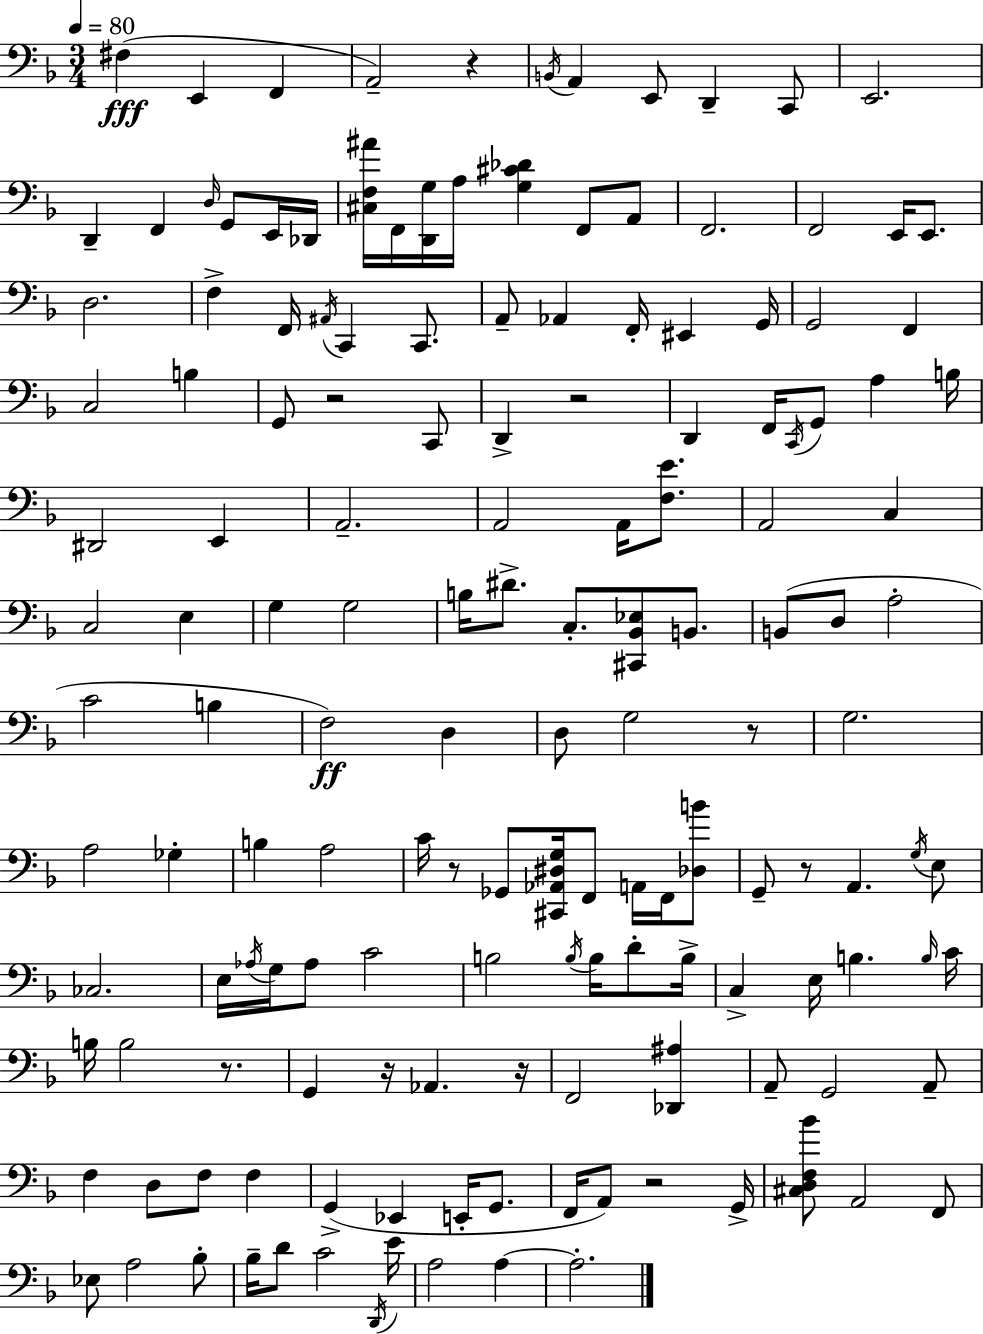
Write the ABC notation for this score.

X:1
T:
M:3/4
L:1/8
Q:1/4=80
K:Dm clef=bass
(!fff!^F,2 E,,2 =F,,2 | !tenuto!A,,4) z2 | {/=B,,/2} A,,2 E,, !tenuto!D,,2 C,, | E,,6 |
!tenuto!D,,2 F,,2 {D,/2} G,, E,,/2 _D,,/2 | [^C,F,^A]/2 F,,/2 [D,,G,]/2 =A,/2 [G,^C_D]2 F,, =A,, | F,,6 | F,,4 E,,/2 E,,3/2 |
D,6 | !accent!F,2 F,,/2 {/^A,,/2} C,,2 C,,3/2 | !tenuto!A,, _A,,2 .F,,/2 ^E,,2 G,,/2 | G,,4 F,,2 |
C,4 =B,2 | G,, z4 C,, | !accent!D,,2 z4 | D,,2 F,,/2 {/C,,/2} G,, A,2 =B,/2 |
^D,,4 E,,2 | !tenuto!A,,6 | A,,4 A,,/2 [F,E]3/2 | A,,4 C,2 |
C,4 E,2 | G,2 G,4 | =B,/2 !accent!^D3/2 .C,3/2 [^C,,_B,,_E,] =B,,3/2 | (=B,, D, .A,4 |
C4 =B,2 | !ff!F,4) D,2 | D, G,4 z | G,6 |
A,4 ._G,2 | =B,2 A,4 | C/2 z _G,, [^C,,_A,,^D,=G,]/2 F,, =A,,/2 F,,/2 [_D,=B] | !tenuto!G,, z A,,3 {/G,/2} E, |
_C,6 | E,/2 {/_A,/2} G,/2 _A, C4 | =B,4 {/=B,/2} =B,/2 .D !accent!=B,/2 | !accent!C,2 E,/2 =B,3 {=B,/2} C/2 |
=B,/2 =B,4 z3/2 | G,,2 z/2 _A,,3 z/2 | F,,4 [_D,,^A,]2 | !tenuto!A,, G,,4 !tenuto!A,, |
F,2 D, F, F,2 | (!accent!G,,2 _E,,2 .=E,,/2 G,,3/2 | F,,/2 A,,) z4 !accent!G,,/2 | [^C,D,F,B] A,,4 F,, |
_E, A,4 .B, | !tenuto!B,/2 D C4 {/D,,/2} E/2 | A,4 A,2- | .A,6 |]